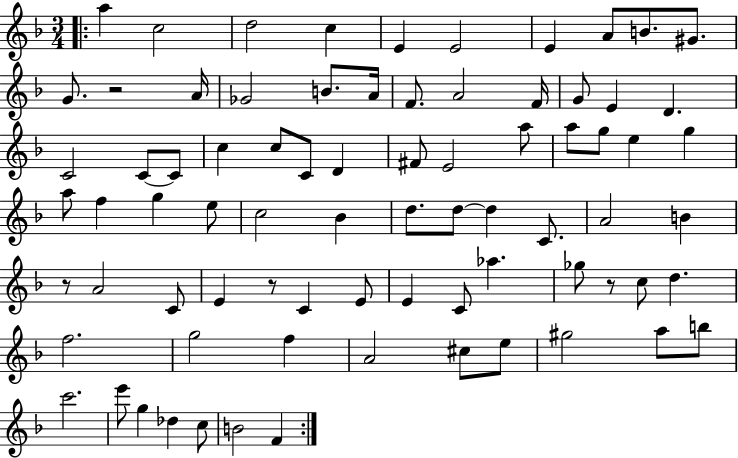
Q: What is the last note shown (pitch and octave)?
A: F4